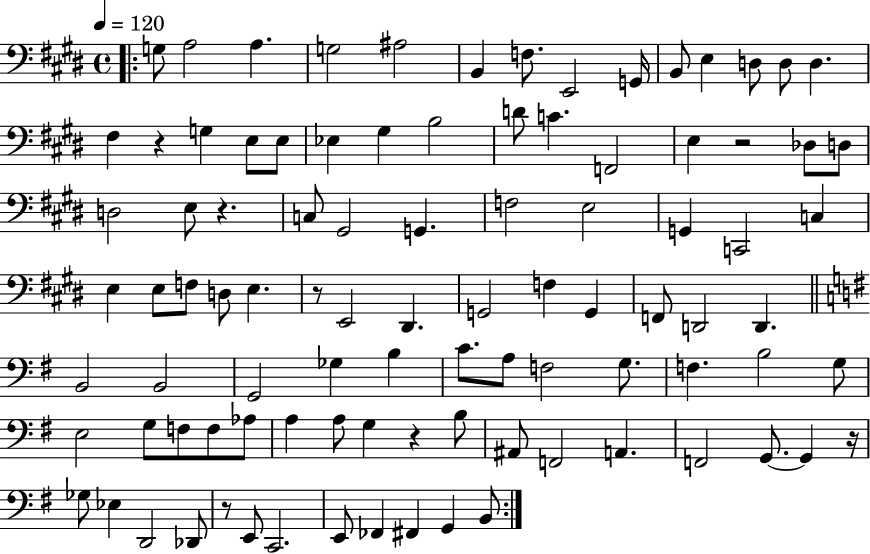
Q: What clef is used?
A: bass